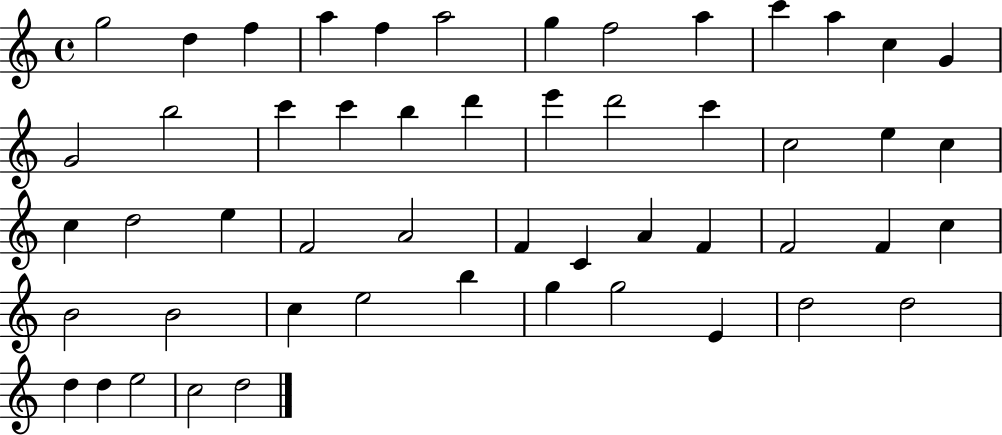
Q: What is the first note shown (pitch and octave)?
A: G5